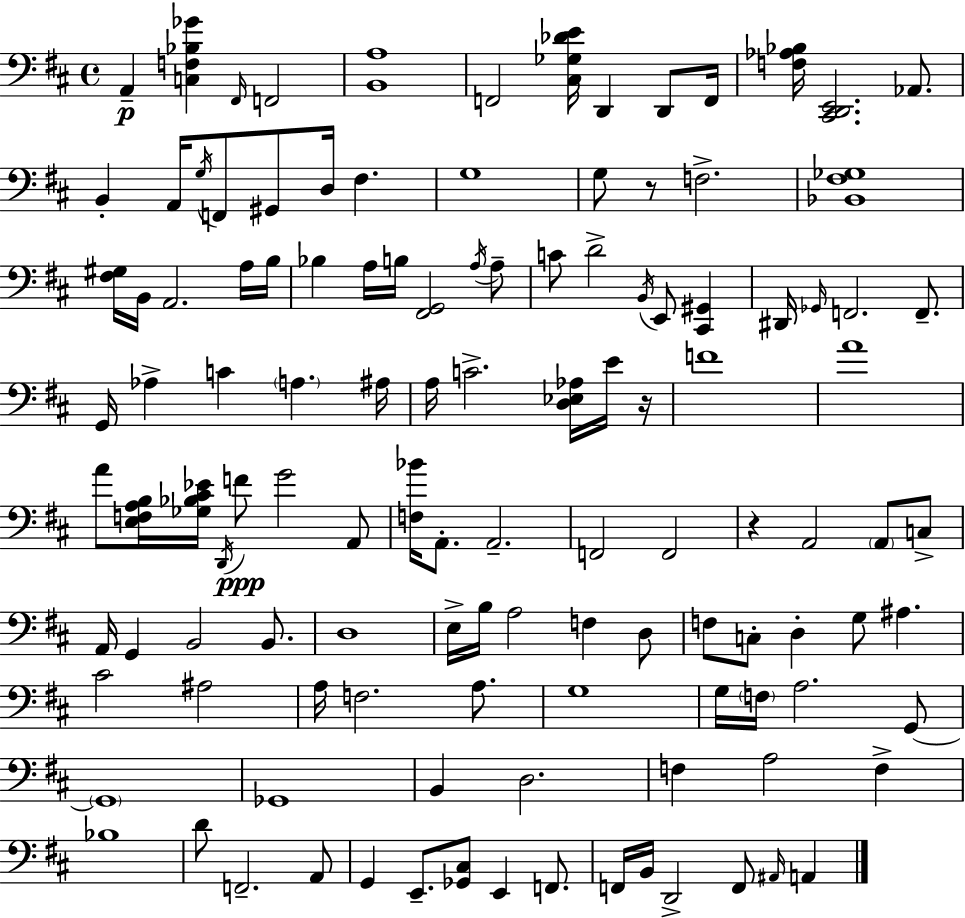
X:1
T:
M:C
L:1/8
K:D clef=bass
!p!!tenuto!A,,2 [=C,=F,_B,_G]2 {^F,,/2} =F,,4 | [B,,A,]8 | =F,,4 [C,_G,_DE]/2 =D,,2 =D,, =F,,/2 | [=F,_A,_B,]/2 [C,,D,,E,,]6 _A,,3/2 |
.B,,2 A,,/2 {/G,/2} =F,, ^G,, D,/2 ^F,3 | G,8 | G, z !accent!=F,6 | [_B,,F,_G,]8 |
[F,^G,]/2 B,,/2 A,,6 A,/2 B,/2 | _B,2 A,/2 =B,/2 [F,,G,,]4 {/A,/2} !tenuto!A, | =C !accent!D4 {/B,,/2} E,, [^C,,^G,,]2 | ^D,,/2 {_G,,/2} =F,,6 !tenuto!=F,,3/2 |
G,,/2 !accent!_A,2 =C2 =A,3 ^A,/2 | A,/2 !accent!=C6 [D,_E,_A,]/2 =E/2 z/2 | =F8 | A8 |
A [E,=F,A,B,]/2 [_G,_B,C_E]/2 {/D,,/2} !ppp!=F =G4 A,, | [=F,_B]/2 .A,,3/2 !tenuto!A,,6 | =F,,4 =F,,4 | z2 A,,4 A,, !accent!=C, |
A,,/2 G,,2 B,,4 B,,3/2 | D,8 | !accent!E,/2 B,/2 A,4 =F,2 D, | =F, .=C, .D,2 G, ^A,3 |
C4 ^A,4 | A,/2 =F,6 A,3/2 | G,8 | G,/2 =F,/2 A,6 G,,- |
G,,8 | _G,,8 | B,,2 D,6 | =F,2 A,4 !accent!=F,2 |
_B,8 | D !tenuto!=F,,6 A,, | G,,2 !tenuto!E,,3/2 [_G,,C,] E,,2 =F,,3/2 | =F,,/2 B,,/2 !accent!D,,4 =F,, {^A,,/2} =A,,2 |]